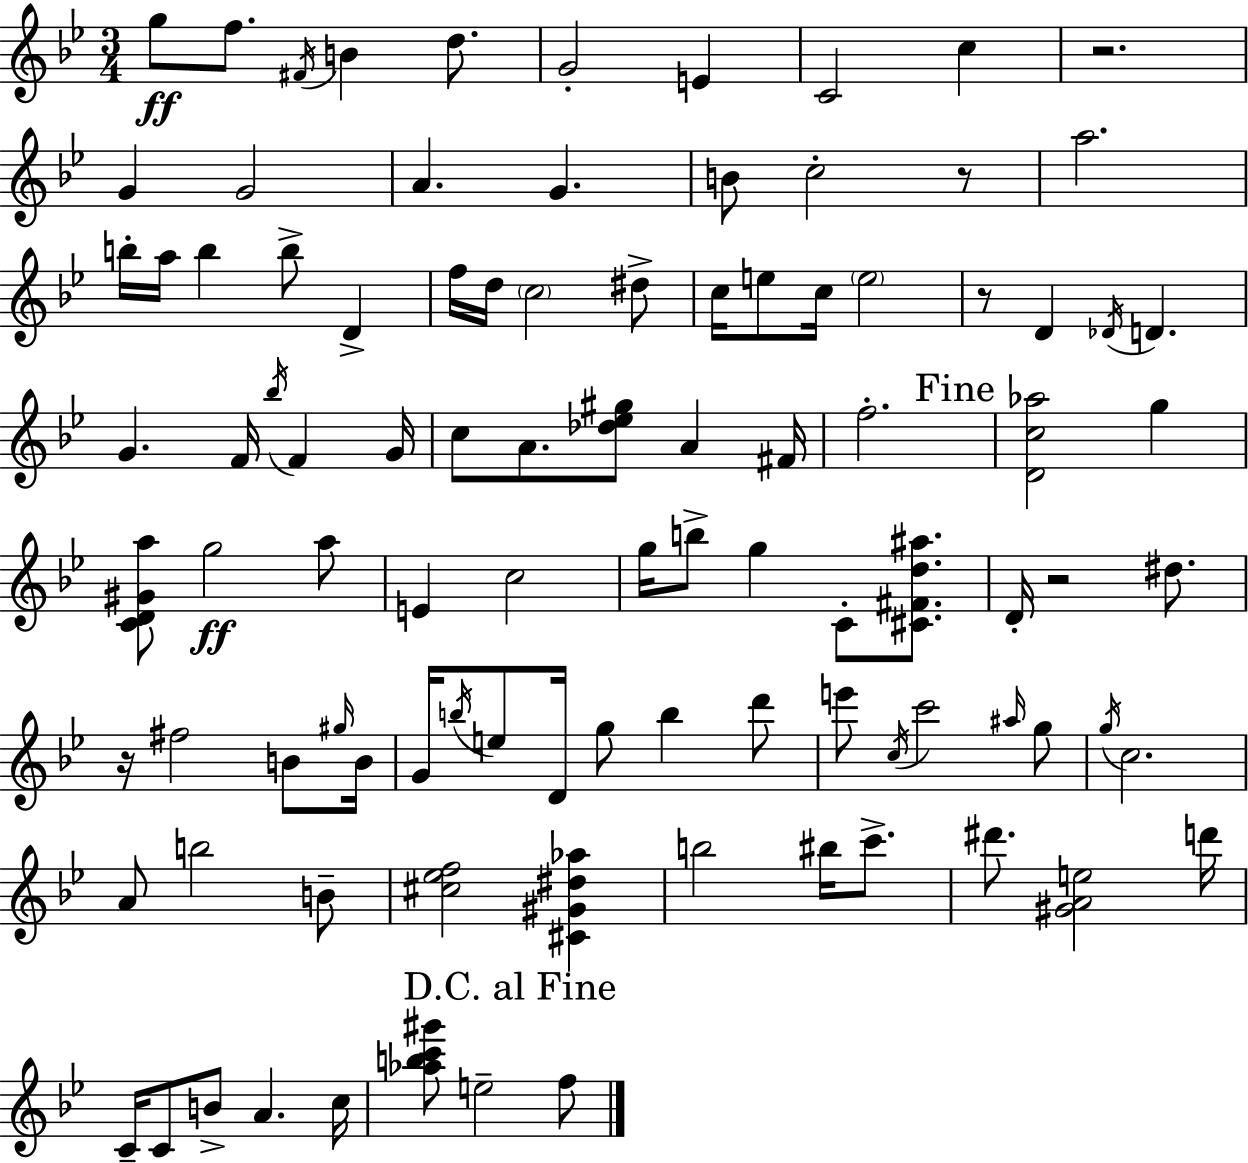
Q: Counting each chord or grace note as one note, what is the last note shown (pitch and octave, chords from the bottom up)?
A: F5